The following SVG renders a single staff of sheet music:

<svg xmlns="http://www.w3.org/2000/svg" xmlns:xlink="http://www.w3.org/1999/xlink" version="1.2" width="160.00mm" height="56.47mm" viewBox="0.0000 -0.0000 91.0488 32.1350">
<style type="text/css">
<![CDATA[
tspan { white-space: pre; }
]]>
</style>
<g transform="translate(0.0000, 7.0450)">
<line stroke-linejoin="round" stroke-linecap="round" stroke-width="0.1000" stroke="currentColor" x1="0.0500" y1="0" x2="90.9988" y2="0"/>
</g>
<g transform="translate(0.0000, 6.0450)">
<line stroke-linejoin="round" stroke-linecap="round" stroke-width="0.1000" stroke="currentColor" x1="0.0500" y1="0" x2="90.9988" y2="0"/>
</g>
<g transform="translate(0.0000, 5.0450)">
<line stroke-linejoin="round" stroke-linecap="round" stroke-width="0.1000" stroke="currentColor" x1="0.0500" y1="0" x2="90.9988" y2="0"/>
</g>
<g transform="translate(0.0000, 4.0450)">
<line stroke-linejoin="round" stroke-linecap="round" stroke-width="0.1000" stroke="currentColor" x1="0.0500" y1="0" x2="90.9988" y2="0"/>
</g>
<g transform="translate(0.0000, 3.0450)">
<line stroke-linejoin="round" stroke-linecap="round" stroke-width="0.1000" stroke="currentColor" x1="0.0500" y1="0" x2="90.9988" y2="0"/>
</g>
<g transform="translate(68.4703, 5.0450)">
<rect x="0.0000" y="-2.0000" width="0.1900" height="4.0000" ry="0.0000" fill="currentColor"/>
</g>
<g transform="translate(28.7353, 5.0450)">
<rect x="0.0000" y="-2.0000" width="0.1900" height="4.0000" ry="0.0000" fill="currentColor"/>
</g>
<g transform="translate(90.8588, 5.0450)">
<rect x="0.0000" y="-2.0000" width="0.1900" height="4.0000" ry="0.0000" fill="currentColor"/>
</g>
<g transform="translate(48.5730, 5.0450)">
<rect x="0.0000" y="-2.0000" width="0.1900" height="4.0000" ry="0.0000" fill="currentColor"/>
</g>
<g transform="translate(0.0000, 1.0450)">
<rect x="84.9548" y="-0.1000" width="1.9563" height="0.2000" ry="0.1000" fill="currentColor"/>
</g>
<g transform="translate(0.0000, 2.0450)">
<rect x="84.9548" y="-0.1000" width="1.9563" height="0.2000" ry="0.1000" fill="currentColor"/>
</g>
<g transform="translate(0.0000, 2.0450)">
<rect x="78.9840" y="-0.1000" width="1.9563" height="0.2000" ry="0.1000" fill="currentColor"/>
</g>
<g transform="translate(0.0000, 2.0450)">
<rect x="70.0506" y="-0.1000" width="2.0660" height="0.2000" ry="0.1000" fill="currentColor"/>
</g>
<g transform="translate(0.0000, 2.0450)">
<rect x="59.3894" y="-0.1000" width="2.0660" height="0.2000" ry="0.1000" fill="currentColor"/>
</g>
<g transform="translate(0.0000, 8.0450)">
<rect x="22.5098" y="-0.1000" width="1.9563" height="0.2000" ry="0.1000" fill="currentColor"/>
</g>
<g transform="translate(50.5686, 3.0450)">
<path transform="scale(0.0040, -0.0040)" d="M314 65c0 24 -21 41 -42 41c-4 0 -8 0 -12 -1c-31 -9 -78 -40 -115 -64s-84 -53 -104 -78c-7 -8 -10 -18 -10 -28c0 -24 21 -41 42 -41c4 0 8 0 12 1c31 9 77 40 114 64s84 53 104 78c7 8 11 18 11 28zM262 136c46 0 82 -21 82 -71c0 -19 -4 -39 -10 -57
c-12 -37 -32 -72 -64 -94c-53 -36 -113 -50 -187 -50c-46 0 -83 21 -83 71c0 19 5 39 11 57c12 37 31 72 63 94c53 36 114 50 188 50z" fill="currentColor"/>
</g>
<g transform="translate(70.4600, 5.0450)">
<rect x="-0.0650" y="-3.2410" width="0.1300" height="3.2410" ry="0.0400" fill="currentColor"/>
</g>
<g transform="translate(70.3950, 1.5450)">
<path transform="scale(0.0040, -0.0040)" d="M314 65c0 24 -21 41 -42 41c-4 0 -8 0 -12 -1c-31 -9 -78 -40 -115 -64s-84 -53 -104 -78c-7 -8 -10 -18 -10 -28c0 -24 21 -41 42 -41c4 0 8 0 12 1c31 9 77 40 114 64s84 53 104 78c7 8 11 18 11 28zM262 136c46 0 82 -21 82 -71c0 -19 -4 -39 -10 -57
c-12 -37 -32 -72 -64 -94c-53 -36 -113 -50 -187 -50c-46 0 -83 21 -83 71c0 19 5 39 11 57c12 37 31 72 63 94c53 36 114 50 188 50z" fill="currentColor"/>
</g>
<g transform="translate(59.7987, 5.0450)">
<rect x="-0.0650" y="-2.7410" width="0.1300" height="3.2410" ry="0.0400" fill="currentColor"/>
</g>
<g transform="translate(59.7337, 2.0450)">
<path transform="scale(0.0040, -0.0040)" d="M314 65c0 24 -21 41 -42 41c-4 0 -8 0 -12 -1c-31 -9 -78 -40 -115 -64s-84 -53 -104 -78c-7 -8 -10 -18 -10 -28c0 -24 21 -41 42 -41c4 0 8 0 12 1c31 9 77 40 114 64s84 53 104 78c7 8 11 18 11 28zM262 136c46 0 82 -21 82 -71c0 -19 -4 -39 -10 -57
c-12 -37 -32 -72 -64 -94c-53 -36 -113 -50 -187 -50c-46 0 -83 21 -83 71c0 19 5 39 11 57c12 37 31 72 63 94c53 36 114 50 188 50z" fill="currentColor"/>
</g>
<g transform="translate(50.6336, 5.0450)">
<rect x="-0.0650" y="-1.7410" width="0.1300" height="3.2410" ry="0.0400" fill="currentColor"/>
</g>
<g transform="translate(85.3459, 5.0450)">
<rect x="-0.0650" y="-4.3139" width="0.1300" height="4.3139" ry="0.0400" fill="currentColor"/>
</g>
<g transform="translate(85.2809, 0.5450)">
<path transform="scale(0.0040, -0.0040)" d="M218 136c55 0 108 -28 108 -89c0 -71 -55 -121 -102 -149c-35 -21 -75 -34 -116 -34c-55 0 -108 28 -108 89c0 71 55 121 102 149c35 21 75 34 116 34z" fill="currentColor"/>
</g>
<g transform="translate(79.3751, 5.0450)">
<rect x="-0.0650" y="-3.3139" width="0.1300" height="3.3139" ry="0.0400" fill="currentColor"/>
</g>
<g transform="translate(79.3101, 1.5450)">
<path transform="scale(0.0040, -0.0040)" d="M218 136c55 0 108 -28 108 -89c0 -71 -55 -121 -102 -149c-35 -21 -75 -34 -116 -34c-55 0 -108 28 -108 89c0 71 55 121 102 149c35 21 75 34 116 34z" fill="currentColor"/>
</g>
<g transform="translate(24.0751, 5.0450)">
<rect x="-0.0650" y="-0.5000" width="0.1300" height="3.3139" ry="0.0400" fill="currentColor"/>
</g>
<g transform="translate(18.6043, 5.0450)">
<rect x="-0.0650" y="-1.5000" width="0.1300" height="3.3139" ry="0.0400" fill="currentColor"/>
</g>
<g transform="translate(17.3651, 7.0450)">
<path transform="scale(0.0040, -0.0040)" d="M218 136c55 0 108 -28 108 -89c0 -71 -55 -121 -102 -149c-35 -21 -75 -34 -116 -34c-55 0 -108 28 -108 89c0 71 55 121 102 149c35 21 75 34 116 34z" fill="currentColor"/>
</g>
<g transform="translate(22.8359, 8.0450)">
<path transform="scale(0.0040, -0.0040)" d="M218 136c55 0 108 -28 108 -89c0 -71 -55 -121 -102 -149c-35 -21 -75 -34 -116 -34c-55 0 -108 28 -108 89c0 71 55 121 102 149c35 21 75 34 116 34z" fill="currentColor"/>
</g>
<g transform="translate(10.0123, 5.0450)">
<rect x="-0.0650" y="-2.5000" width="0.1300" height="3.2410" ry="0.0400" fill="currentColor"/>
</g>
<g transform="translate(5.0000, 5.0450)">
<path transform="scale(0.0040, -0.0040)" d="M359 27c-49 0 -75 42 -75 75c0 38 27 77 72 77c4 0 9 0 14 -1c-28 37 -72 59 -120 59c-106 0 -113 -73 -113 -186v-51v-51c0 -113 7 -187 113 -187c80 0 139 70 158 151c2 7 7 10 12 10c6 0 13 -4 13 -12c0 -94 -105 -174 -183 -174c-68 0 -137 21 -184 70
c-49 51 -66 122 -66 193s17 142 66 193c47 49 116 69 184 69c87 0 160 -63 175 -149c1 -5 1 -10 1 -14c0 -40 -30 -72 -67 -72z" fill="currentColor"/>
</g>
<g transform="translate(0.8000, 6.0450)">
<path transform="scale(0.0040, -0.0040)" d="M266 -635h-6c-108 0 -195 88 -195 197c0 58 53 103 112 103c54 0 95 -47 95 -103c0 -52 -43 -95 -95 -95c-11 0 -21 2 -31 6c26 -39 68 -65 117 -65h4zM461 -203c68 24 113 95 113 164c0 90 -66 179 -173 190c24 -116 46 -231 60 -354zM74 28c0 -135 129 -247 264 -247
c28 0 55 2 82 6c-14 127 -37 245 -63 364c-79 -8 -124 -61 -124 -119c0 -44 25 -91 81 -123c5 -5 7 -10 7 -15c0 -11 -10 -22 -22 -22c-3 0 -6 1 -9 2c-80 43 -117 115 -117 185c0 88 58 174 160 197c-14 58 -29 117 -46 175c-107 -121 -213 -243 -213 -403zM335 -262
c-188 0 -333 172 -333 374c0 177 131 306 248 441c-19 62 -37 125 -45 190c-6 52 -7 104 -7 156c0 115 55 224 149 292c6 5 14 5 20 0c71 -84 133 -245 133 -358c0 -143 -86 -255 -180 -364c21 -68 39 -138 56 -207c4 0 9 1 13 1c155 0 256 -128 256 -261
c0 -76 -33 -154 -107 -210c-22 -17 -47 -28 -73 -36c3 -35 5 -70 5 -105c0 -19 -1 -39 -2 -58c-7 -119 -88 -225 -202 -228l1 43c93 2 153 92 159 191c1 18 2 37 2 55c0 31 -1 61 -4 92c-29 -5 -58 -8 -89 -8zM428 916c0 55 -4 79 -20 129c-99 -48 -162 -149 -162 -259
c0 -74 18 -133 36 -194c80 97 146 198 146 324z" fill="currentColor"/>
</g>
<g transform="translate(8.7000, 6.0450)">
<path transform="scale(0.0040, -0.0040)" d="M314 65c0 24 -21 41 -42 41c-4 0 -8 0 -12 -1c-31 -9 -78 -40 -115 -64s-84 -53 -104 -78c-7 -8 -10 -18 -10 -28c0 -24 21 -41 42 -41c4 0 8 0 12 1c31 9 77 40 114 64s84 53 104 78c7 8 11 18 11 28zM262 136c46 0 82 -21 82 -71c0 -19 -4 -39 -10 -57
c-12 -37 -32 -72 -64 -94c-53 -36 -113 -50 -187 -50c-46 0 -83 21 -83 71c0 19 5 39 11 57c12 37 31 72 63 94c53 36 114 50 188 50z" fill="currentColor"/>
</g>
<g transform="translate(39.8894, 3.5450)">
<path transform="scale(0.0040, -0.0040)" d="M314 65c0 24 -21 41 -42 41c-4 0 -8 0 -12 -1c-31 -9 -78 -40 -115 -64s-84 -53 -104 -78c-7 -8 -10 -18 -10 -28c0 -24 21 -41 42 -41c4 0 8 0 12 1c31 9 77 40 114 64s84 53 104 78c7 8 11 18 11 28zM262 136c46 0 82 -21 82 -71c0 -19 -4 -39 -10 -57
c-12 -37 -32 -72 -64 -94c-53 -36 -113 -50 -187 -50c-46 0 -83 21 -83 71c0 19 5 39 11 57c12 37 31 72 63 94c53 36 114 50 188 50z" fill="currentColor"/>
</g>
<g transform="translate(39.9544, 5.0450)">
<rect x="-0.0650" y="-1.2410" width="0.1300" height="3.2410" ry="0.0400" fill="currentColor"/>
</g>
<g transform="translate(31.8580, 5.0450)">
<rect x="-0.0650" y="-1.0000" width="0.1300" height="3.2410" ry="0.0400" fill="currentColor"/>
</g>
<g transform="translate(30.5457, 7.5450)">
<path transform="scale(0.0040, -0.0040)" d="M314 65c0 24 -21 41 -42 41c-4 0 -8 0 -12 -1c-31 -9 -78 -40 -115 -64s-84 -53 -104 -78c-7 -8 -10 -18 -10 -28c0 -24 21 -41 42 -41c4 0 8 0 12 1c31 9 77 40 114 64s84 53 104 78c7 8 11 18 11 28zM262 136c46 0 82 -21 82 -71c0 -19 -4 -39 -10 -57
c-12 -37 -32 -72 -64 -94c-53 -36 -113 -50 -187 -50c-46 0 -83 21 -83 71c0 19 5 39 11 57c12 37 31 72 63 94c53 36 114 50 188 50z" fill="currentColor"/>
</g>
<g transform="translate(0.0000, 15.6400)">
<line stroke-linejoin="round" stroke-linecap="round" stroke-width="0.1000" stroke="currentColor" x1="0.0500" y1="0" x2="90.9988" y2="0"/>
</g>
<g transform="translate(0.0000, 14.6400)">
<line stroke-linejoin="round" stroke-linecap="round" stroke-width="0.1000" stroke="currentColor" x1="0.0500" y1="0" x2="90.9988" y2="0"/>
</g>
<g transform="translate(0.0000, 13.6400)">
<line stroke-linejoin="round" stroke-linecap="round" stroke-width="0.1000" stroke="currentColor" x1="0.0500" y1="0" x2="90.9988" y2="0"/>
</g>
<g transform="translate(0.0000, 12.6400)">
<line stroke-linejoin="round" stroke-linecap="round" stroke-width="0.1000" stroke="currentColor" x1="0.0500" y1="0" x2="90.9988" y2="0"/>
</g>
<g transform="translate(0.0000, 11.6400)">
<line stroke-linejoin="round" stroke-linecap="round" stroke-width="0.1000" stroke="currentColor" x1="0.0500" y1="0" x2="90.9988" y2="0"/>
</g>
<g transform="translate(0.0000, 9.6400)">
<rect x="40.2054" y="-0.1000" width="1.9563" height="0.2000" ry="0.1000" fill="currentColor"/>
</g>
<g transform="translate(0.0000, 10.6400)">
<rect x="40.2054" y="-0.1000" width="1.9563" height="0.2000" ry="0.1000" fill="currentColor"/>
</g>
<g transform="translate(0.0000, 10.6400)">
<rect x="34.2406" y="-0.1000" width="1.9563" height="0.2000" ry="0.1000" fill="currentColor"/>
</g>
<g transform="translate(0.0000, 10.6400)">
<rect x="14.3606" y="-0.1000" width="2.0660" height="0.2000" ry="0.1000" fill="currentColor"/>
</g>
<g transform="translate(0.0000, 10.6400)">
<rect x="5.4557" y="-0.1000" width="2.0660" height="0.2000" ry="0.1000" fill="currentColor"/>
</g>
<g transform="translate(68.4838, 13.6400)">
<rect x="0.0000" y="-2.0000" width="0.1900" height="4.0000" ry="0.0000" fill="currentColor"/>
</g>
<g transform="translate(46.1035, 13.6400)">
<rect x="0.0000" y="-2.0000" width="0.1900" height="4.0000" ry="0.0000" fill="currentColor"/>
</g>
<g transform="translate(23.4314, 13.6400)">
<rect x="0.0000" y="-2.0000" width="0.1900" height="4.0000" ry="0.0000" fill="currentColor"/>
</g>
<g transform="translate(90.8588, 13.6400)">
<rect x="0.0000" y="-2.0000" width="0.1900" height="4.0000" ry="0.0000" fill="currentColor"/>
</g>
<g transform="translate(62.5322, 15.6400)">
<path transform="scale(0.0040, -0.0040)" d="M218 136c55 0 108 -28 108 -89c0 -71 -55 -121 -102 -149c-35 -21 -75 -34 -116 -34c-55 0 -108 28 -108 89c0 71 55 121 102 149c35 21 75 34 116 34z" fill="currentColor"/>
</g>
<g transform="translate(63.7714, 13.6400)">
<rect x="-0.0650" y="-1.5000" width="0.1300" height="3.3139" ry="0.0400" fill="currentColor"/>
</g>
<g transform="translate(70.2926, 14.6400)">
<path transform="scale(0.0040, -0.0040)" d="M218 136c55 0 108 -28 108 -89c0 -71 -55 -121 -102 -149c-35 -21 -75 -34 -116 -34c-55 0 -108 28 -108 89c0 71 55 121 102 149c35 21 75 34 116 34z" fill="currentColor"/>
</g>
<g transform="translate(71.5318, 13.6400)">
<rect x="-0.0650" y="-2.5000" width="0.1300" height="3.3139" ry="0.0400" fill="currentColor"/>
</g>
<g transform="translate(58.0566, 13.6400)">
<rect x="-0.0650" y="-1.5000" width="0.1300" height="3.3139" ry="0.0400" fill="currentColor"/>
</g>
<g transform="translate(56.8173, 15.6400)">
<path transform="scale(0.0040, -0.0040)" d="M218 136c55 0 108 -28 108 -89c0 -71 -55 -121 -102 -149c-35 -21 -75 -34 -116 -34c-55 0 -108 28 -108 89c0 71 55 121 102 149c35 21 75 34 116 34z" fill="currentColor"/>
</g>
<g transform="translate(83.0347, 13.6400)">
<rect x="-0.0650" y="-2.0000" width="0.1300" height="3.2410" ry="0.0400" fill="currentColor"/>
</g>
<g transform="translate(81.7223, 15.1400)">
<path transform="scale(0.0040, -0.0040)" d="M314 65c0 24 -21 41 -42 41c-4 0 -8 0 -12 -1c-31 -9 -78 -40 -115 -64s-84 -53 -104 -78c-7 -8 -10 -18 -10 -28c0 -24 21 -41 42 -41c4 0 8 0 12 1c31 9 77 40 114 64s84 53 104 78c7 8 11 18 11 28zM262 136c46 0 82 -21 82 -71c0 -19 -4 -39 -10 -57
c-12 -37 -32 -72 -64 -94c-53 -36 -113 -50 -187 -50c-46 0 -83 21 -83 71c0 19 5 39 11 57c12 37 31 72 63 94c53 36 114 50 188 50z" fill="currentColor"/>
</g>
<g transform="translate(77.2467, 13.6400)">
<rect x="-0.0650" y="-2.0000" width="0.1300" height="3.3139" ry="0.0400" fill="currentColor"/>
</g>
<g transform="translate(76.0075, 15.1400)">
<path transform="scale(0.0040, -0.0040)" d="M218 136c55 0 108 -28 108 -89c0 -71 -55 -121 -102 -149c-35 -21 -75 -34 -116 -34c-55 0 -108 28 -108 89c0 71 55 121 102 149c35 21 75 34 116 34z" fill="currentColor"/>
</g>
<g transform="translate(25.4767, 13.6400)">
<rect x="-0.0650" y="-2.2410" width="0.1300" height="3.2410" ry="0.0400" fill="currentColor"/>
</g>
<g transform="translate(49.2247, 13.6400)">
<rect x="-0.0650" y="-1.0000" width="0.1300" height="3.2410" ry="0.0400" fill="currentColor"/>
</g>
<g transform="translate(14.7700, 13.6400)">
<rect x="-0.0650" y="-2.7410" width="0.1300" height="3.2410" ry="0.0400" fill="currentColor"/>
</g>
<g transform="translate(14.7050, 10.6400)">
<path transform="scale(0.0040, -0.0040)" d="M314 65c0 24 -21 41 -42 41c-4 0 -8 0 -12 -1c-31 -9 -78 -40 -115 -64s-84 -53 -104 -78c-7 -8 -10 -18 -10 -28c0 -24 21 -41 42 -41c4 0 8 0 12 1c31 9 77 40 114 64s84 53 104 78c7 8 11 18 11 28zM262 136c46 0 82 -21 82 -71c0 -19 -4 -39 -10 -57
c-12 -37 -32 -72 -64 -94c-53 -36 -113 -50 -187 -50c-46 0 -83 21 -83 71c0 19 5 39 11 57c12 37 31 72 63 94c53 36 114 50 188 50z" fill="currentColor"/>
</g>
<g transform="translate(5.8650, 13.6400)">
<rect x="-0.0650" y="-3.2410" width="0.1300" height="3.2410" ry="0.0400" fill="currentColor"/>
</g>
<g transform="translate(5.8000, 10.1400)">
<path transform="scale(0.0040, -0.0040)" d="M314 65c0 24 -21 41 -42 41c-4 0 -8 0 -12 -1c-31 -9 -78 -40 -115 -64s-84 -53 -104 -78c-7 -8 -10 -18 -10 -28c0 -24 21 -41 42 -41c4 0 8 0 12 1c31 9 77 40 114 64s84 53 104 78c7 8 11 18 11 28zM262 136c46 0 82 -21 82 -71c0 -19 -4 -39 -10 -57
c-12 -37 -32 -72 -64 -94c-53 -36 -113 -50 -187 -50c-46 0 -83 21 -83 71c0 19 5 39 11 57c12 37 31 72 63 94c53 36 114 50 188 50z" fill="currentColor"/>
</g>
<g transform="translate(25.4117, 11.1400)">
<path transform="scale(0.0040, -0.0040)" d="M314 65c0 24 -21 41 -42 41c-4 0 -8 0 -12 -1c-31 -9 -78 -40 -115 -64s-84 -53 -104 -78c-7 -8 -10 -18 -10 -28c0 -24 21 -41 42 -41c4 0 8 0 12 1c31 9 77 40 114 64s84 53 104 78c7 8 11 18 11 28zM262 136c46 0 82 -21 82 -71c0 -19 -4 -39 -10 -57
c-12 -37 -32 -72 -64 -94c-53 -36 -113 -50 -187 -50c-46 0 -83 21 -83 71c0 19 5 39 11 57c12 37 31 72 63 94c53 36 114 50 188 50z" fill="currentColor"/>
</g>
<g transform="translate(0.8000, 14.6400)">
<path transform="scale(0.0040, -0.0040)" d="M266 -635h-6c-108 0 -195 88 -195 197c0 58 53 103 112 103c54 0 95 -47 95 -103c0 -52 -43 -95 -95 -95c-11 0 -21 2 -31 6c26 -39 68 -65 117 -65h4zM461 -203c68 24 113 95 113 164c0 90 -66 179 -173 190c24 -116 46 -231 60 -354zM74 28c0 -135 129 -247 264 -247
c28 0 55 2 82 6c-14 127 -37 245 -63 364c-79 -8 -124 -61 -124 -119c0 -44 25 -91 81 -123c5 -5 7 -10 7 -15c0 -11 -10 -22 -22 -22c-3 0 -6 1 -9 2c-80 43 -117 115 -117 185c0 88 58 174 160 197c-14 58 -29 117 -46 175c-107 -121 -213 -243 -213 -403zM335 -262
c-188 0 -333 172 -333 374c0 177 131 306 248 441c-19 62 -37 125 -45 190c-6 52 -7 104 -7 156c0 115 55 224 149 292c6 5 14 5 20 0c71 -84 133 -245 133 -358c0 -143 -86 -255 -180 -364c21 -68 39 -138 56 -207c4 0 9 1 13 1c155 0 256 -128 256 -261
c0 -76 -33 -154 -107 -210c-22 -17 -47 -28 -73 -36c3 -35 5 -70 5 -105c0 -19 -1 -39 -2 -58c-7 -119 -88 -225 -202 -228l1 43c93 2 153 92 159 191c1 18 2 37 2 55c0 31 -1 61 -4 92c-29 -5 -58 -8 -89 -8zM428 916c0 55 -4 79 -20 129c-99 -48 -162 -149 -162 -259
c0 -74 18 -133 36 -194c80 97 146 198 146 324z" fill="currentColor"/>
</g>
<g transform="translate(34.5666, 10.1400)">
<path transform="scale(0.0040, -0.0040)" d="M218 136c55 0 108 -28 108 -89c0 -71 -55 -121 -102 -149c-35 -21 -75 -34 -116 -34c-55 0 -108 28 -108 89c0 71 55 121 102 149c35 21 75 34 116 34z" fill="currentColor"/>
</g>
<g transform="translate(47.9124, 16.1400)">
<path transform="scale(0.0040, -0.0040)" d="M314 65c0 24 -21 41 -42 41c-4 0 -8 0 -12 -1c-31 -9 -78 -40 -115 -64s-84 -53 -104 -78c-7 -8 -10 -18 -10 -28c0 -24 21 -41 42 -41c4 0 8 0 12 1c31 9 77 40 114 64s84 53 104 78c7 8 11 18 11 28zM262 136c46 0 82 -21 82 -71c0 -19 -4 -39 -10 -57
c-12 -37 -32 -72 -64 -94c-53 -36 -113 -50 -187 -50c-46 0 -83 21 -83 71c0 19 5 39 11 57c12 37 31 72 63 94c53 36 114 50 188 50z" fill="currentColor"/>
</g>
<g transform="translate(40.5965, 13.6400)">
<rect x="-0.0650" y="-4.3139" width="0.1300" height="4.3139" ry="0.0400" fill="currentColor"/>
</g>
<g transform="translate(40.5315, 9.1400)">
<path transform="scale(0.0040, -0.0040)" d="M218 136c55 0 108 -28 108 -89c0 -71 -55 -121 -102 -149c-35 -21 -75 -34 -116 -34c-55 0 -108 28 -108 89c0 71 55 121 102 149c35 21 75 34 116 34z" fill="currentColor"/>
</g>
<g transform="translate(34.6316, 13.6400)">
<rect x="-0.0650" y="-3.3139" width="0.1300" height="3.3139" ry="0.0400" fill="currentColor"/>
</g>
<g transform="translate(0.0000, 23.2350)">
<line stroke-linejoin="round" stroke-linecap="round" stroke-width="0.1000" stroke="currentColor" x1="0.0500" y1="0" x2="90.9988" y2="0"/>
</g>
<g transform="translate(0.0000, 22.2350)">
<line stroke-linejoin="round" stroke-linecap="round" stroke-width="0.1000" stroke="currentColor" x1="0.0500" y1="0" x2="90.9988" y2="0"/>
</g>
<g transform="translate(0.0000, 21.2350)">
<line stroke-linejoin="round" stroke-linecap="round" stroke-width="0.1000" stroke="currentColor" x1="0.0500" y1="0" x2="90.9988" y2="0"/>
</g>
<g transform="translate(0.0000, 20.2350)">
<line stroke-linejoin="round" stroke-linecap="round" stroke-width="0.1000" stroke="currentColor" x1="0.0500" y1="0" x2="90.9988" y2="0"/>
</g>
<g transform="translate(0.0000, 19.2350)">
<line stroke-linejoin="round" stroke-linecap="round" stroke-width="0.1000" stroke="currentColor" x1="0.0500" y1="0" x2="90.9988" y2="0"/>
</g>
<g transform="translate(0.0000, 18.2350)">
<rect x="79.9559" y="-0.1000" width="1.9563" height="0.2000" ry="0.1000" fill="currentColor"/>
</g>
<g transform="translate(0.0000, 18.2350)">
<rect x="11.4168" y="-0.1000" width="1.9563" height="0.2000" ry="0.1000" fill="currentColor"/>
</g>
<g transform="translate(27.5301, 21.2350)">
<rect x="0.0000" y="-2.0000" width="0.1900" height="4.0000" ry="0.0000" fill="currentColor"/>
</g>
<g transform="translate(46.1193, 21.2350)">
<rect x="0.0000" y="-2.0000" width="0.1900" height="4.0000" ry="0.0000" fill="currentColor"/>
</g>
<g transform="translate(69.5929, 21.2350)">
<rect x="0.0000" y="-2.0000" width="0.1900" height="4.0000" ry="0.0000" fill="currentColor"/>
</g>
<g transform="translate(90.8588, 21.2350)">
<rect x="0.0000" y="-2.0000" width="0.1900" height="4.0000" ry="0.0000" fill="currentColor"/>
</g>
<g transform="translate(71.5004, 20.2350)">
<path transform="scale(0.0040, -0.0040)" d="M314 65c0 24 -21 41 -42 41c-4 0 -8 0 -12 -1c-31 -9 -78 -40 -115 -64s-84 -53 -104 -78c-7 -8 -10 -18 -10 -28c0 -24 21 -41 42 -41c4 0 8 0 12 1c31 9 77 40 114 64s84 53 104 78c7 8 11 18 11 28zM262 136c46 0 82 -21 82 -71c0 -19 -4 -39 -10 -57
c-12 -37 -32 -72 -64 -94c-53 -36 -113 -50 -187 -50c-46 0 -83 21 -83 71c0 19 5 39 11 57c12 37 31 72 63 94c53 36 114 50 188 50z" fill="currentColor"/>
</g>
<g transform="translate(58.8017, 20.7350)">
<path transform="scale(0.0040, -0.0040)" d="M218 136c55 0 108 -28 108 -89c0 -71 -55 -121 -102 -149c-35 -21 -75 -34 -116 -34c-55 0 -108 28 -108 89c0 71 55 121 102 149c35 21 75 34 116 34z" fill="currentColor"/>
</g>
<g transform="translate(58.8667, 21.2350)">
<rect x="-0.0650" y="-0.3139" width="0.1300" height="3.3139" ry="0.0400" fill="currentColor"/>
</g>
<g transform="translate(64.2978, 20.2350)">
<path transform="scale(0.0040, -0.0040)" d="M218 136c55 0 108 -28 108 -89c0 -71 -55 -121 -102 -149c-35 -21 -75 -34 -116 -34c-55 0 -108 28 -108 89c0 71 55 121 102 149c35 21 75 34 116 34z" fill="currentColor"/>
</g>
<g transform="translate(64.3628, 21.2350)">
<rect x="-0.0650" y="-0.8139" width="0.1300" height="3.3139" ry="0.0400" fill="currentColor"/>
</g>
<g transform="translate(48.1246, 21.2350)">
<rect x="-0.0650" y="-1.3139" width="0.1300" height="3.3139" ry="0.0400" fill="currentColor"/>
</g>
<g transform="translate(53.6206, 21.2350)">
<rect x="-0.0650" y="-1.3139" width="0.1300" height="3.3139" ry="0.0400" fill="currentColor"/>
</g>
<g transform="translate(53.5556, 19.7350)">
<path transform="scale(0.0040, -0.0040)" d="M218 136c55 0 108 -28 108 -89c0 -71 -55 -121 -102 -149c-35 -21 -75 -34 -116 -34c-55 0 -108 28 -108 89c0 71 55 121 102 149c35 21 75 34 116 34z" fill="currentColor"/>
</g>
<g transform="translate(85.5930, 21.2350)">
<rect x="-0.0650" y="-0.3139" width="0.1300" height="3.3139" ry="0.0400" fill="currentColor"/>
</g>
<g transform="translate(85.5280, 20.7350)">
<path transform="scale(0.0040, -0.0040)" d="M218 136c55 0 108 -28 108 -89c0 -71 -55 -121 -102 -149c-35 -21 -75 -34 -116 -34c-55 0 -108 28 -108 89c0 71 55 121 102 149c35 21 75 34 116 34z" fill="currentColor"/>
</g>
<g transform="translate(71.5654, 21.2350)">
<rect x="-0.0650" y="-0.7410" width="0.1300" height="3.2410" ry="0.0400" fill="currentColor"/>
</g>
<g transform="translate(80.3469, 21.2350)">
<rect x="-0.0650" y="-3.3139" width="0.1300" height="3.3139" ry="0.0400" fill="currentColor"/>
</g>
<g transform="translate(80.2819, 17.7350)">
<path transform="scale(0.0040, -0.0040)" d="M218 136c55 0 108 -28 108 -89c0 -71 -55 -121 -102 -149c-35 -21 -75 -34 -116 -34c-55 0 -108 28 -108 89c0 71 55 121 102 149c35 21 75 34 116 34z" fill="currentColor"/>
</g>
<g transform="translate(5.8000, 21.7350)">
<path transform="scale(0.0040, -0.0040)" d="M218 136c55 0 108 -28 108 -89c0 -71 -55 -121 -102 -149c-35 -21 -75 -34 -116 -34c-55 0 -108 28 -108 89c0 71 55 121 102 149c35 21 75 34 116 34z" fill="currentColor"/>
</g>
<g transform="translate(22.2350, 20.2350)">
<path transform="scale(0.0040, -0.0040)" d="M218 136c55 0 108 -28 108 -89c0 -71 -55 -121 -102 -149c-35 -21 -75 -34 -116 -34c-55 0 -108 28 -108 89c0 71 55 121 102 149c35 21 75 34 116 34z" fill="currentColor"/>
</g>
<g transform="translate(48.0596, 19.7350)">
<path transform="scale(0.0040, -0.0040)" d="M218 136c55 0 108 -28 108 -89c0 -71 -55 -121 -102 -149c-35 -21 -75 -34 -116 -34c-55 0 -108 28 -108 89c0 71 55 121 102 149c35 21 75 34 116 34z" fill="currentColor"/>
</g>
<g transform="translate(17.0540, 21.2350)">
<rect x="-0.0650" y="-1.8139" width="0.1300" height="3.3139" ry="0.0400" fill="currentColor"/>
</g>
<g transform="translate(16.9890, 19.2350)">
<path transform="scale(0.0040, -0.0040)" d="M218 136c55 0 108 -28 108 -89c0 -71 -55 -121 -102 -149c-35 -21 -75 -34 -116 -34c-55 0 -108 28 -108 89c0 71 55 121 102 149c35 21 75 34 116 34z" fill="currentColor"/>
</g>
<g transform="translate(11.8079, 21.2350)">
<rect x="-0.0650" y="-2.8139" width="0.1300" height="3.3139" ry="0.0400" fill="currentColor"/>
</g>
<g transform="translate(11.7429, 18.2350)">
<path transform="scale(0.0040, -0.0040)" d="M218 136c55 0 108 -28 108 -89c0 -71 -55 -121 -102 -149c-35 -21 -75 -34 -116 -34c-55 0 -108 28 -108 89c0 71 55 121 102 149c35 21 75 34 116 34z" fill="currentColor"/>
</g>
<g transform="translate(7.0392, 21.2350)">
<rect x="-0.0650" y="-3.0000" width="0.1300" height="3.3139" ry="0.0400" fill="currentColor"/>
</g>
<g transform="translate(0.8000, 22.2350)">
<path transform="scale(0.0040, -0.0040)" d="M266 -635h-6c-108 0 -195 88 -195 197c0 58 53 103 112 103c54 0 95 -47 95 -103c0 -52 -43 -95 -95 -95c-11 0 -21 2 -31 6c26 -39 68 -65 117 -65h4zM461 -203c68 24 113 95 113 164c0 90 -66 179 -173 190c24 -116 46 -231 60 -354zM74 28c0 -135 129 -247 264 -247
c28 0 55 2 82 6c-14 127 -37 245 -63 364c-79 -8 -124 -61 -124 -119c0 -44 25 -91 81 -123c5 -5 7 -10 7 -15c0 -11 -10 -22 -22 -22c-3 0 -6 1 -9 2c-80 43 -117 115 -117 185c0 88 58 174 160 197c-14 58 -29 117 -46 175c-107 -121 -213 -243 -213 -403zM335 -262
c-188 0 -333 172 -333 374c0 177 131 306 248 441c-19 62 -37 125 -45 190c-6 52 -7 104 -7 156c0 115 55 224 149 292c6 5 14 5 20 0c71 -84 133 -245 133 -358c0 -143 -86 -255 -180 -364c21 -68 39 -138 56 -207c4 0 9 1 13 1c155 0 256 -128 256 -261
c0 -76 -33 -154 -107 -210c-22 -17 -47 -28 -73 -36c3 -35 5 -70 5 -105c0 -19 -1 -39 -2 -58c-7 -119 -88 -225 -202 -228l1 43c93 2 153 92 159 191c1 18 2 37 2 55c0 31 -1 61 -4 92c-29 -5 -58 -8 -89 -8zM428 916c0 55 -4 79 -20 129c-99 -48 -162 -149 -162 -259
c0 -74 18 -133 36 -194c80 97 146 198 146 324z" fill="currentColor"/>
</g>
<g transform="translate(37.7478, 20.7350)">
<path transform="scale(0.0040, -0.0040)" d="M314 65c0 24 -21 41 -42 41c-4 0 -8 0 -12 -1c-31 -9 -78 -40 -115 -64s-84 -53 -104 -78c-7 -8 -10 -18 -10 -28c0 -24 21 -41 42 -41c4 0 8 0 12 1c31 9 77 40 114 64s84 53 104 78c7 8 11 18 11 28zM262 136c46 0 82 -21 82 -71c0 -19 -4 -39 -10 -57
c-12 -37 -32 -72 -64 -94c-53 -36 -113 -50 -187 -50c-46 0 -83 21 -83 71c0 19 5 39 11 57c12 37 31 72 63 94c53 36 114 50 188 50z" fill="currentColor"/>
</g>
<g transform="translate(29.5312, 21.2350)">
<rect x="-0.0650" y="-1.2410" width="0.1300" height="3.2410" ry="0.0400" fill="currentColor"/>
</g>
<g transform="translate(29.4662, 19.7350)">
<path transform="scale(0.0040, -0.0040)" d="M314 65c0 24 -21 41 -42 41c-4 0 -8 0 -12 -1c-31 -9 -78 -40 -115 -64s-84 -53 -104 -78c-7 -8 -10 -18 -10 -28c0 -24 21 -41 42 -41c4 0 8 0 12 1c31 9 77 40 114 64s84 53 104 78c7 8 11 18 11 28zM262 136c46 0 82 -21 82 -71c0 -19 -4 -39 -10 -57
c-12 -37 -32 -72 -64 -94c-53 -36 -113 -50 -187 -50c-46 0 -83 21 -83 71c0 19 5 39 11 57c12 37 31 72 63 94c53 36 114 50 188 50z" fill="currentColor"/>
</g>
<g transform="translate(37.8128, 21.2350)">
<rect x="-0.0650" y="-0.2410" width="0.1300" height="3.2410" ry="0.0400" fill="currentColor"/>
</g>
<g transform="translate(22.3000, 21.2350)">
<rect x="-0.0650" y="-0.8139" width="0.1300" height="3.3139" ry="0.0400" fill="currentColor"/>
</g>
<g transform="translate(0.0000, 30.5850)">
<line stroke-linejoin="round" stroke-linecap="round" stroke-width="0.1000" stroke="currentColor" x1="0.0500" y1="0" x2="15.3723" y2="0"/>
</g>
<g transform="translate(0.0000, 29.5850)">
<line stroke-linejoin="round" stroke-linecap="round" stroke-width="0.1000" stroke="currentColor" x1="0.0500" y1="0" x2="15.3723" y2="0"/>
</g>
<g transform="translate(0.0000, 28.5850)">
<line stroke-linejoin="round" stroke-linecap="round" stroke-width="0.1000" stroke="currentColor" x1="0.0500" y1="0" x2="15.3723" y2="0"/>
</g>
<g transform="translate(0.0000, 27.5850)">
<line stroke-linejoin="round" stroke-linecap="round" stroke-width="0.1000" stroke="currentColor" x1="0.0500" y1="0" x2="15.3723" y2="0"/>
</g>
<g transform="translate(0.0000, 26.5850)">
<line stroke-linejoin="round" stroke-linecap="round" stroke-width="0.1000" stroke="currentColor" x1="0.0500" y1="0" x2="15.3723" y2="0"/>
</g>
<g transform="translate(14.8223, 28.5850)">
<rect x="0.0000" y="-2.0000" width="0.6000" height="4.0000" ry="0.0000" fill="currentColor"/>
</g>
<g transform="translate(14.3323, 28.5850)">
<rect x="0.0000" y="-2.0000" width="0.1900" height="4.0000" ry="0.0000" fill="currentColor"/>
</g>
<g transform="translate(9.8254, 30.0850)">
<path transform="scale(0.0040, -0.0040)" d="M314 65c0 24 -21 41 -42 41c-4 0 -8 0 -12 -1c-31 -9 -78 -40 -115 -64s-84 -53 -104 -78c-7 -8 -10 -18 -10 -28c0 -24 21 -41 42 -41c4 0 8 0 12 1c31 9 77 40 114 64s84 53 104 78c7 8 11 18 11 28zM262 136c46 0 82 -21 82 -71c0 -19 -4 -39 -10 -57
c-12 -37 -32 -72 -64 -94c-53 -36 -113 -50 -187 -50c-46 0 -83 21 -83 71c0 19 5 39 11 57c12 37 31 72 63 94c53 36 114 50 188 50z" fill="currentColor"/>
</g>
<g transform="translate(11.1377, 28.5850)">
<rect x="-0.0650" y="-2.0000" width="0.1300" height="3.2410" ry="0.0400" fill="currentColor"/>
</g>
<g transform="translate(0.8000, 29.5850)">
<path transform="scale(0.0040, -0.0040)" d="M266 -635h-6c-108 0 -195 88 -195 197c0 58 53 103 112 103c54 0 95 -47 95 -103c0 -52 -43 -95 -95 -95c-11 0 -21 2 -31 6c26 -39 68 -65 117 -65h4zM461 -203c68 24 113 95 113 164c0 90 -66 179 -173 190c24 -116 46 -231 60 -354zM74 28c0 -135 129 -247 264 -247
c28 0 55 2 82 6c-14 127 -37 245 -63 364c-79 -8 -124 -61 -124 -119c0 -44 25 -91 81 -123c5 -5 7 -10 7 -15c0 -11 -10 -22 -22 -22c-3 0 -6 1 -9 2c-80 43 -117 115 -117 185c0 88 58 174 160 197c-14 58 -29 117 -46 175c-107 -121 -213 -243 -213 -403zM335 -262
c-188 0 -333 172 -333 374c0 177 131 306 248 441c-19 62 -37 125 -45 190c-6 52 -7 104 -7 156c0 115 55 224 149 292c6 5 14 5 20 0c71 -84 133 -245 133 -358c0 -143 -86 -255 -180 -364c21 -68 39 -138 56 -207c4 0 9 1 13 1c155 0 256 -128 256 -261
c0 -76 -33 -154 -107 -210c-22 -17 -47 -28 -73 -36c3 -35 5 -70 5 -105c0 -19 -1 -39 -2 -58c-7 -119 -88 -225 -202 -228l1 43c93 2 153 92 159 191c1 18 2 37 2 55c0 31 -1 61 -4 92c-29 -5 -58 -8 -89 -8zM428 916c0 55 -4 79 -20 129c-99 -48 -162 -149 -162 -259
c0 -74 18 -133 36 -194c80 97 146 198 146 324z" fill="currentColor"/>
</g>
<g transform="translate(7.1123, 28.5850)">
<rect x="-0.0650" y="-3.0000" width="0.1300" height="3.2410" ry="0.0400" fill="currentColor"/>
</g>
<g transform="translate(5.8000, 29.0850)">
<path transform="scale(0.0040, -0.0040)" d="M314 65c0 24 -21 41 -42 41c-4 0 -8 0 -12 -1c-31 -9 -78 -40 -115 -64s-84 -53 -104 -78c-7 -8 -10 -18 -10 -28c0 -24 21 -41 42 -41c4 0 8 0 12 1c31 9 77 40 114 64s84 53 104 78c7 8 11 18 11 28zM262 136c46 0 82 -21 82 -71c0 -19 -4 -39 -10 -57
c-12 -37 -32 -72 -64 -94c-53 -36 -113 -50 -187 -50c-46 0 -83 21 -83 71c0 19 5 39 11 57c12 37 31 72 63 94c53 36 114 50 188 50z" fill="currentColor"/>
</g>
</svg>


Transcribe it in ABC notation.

X:1
T:
M:C
L:1/8
K:C
G4 E2 C2 | D4 e4 | f4 a4 | b4 b2 d'2 |
b4 a4 | g4 b2 d'2 | D4 E2 E2 | G2 F2 F4 |
A2 a2 f2 d2 | e4 c4 | e2 e2 c2 d2 | d4 b2 c2 |
A4 F4 |]